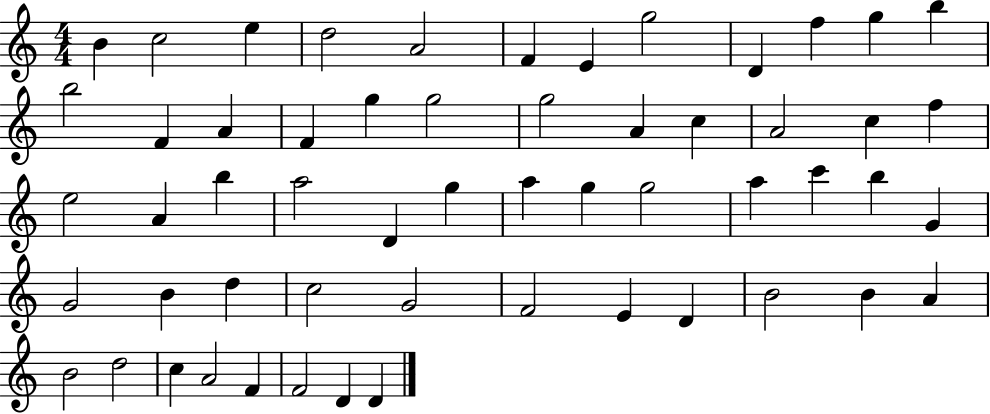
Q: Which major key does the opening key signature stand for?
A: C major